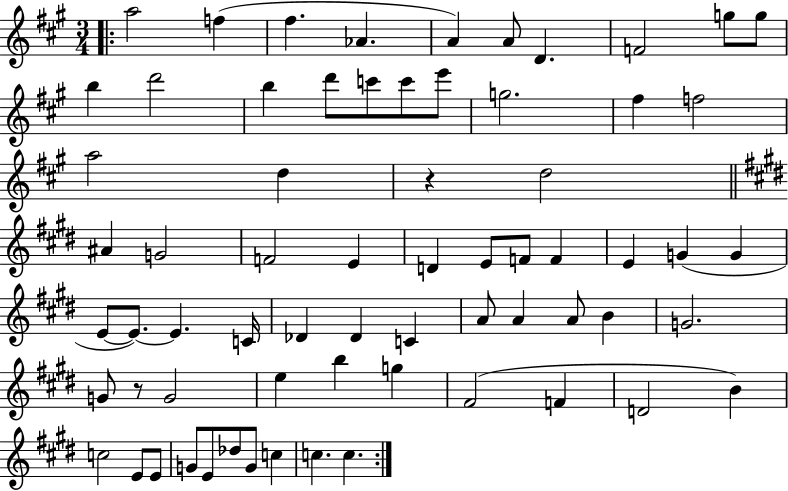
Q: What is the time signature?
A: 3/4